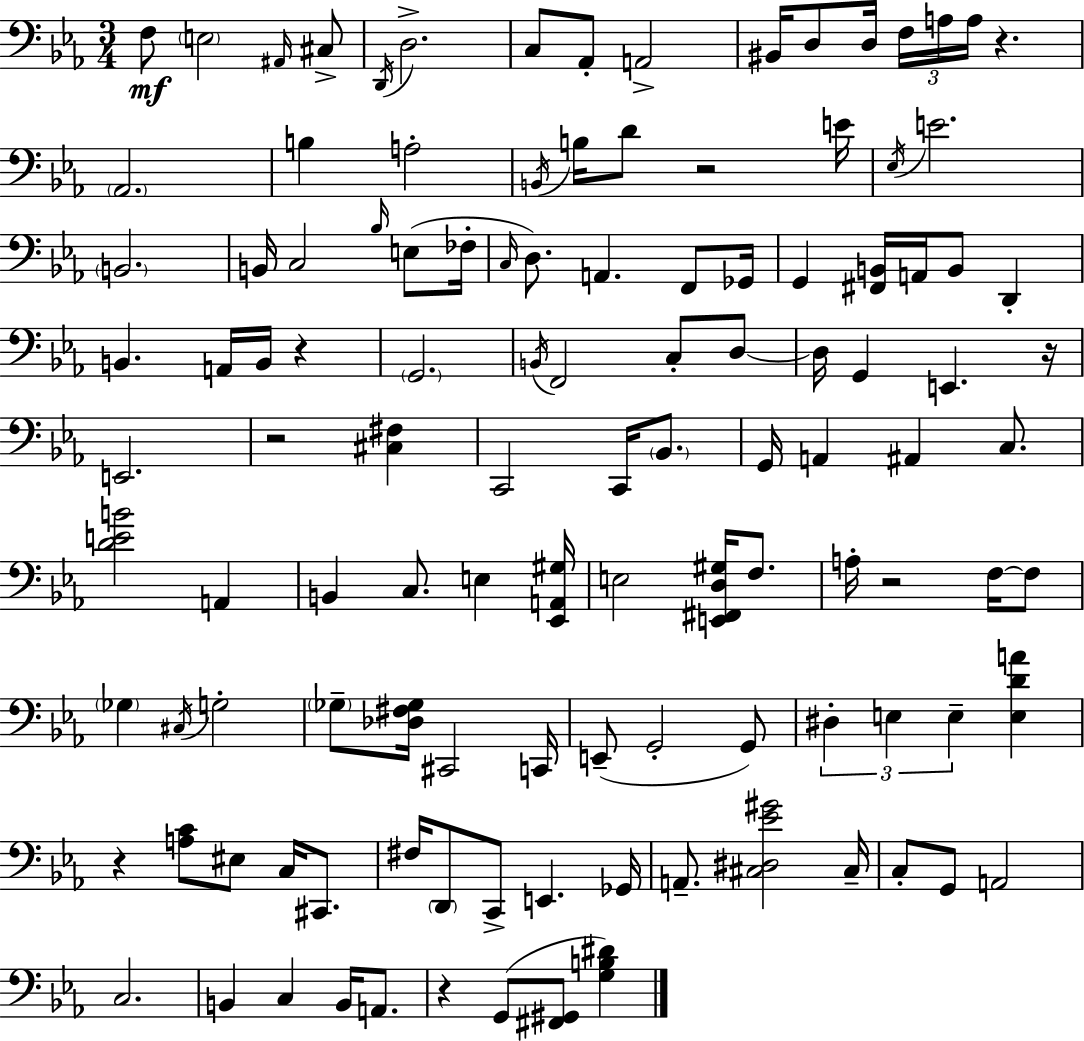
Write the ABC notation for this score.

X:1
T:
M:3/4
L:1/8
K:Cm clef=bass
!mf!F, =E,4 {^A,,/2} !accent!^C, | {/D,,/2} !accent!D,6 | C, .A,, !accent!=A,,4 | ^B,,/2 D, D,/2 (3F,/2 =A,/2 =A,/2 z3 |
A,,6 | =B,2 .=A,4 | {/=B,,/2} =B,/2 D z4 =E/2 | {/E,/2} =E6 |
=B,,6 | =B,,/2 C,4 {_B,/2} (=E, ._F,/2 | {C,/2} D,3/2) =A,,3 F,, _G,,/2 | G,,2 [^F,,=B,,]/2 =A,,/2 =B,, .D,,2 |
=B,,3 =A,,/2 =B,,/2 z2 | G,,6 | {/=B,,/2} F,,4 .C, D,- | D,/2 G,,2 =E,,3 z/2 |
=E,,6 | z4 [^C,^F,]2 | C,,4 C,,/2 B,,3/2 | G,,/2 =A,,2 ^A,,2 C,3/2 |
[D=E=B]4 =A,,2 | =B,,2 C,3/2 =E,2 [_E,,=A,,^G,]/2 | =E,4 [=E,,^F,,D,^G,]/2 =F,3/2 | .=A,/2 z4 F,/2- F, |
_G,2 {/^C,/2} .=G,4 | !tenuto!_G, [_D,^F,_G,]/2 ^C,,4 =C,,/2 | (!tenuto!=E,, .G,,4 G,,) | (3.^D,2 =E,2 !tenuto!=E,2 [=E,=D=A]2 |
z2 [=A,C] ^E, C,/2 ^C,,3/2 | ^F,/2 D,, !accent!C,, =E,,3 _G,,/2 | !tenuto!=A,,3/2 [^C,^D,E^G]4 !tenuto!^C,/2 | .C, G,, =A,,4 |
C,6 | =B,,2 C,2 =B,,/2 =A,,3/2 | z2 (G,, [^F,,^G,,] [=G,=B,^D]2) |]